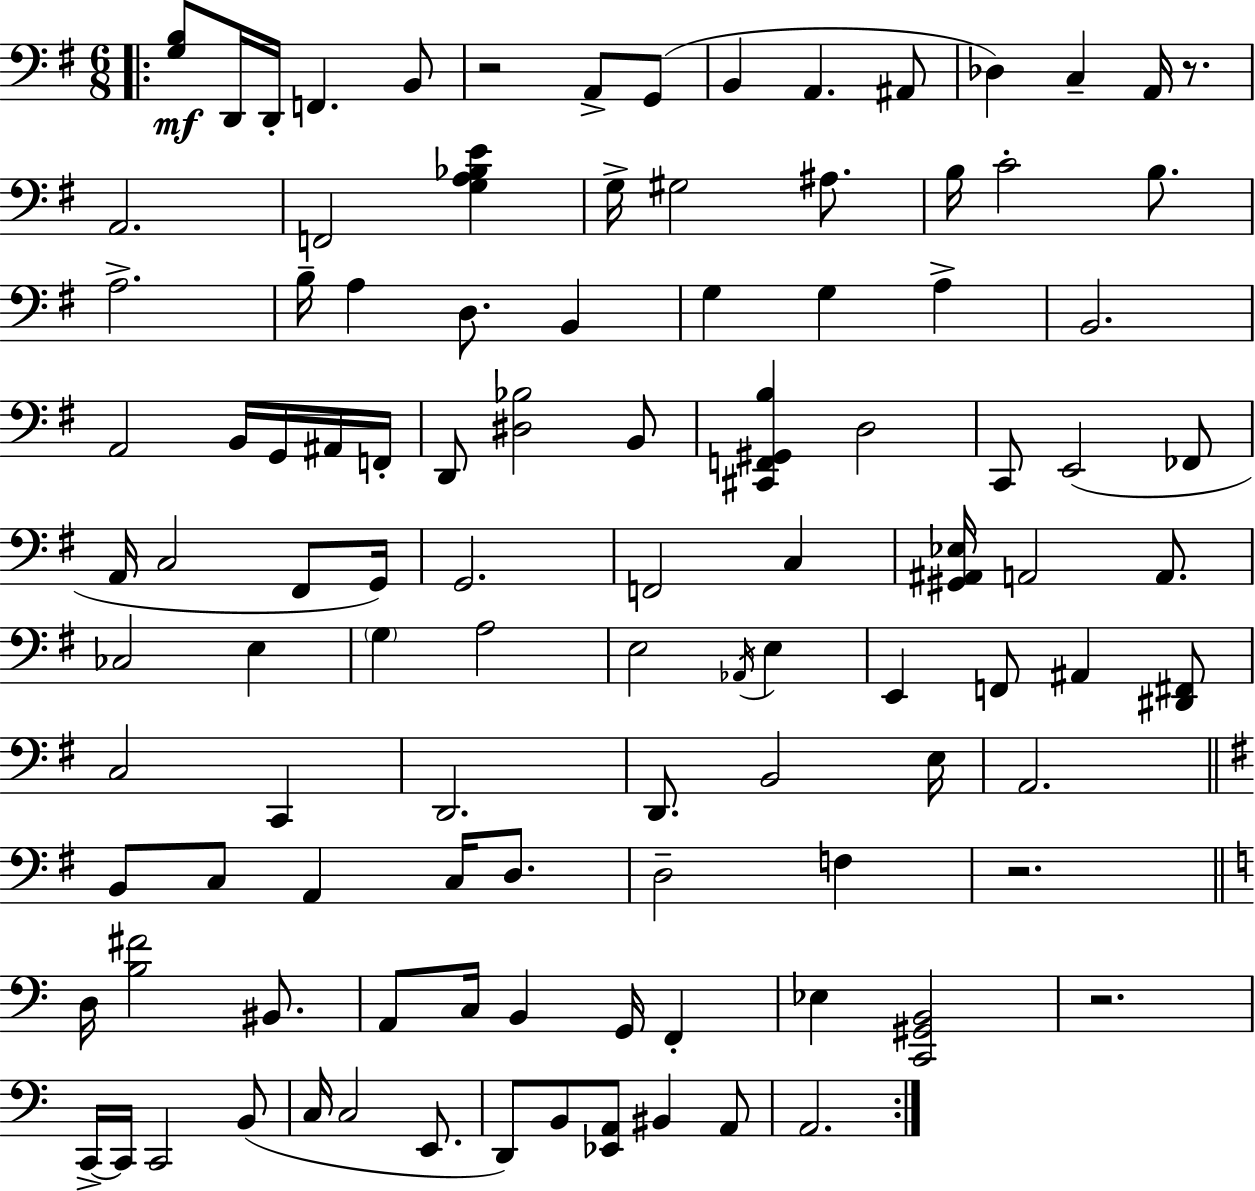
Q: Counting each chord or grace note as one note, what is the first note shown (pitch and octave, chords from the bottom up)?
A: [G3,B3]